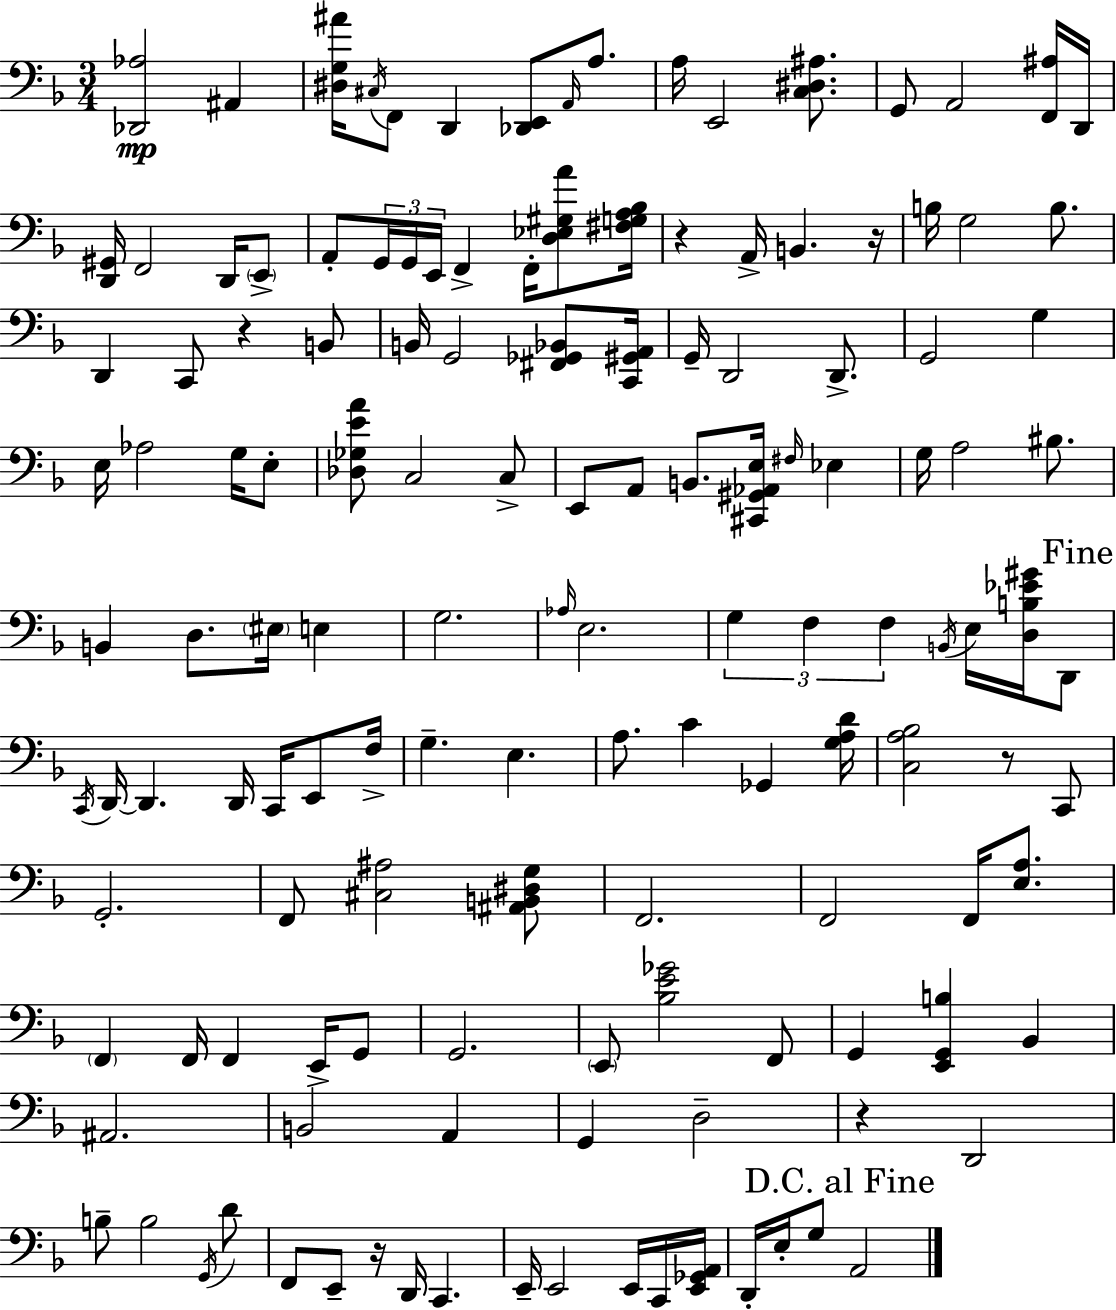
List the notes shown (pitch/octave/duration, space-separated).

[Db2,Ab3]/h A#2/q [D#3,G3,A#4]/s {C#3/s} F2/e D2/q [Db2,E2]/e {A2/s} A3/e. A3/s E2/h [C3,D#3,A#3]/e. G2/e A2/h [F2,A#3]/s D2/s [D2,G#2]/s F2/h D2/s E2/e A2/e 3(G2/s G2/s E2/s) F2/q F2/s [D3,Eb3,G#3,A4]/e [F#3,G3,A3,Bb3]/s R/q A2/s B2/q. R/s B3/s G3/h B3/e. D2/q C2/e R/q B2/e B2/s G2/h [F#2,Gb2,Bb2]/e [C2,G#2,A2]/s G2/s D2/h D2/e. G2/h G3/q E3/s Ab3/h G3/s E3/e [Db3,Gb3,E4,A4]/e C3/h C3/e E2/e A2/e B2/e. [C#2,G#2,Ab2,E3]/s {F#3/s} Eb3/q G3/s A3/h B#3/e. B2/q D3/e. E#3/s E3/q G3/h. {Ab3/s} E3/h. 3(G3/q F3/q F3/q) {B2/s} E3/s [D3,B3,Eb4,G#4]/s D2/e {C2/s} D2/s D2/q. D2/s C2/s E2/e F3/s G3/q. E3/q. A3/e. C4/q Gb2/q [G3,A3,D4]/s [C3,A3,Bb3]/h R/e C2/e G2/h. F2/e [C#3,A#3]/h [A#2,B2,D#3,G3]/e F2/h. F2/h F2/s [E3,A3]/e. F2/q F2/s F2/q E2/s G2/e G2/h. E2/e [Bb3,E4,Gb4]/h F2/e G2/q [E2,G2,B3]/q Bb2/q A#2/h. B2/h A2/q G2/q D3/h R/q D2/h B3/e B3/h {G2/s} D4/e F2/e E2/e R/s D2/s C2/q. E2/s E2/h E2/s C2/s [E2,Gb2,A2]/s D2/s E3/s G3/e A2/h